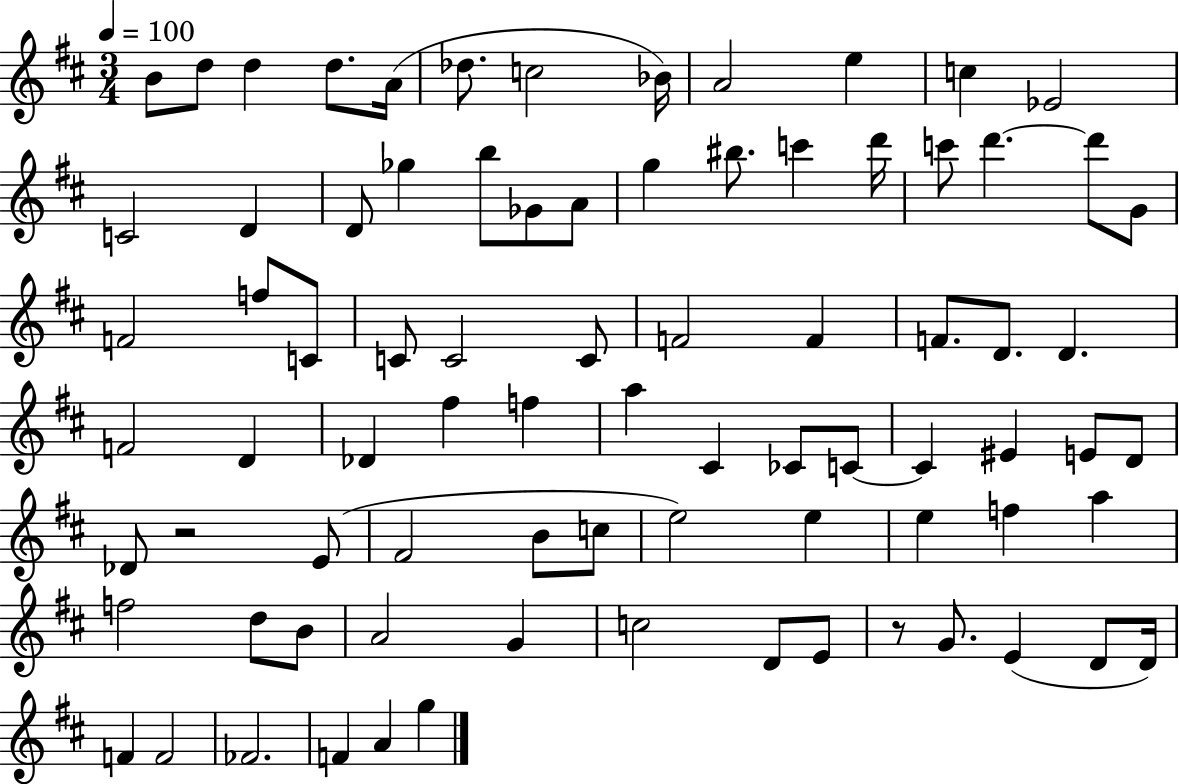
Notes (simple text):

B4/e D5/e D5/q D5/e. A4/s Db5/e. C5/h Bb4/s A4/h E5/q C5/q Eb4/h C4/h D4/q D4/e Gb5/q B5/e Gb4/e A4/e G5/q B#5/e. C6/q D6/s C6/e D6/q. D6/e G4/e F4/h F5/e C4/e C4/e C4/h C4/e F4/h F4/q F4/e. D4/e. D4/q. F4/h D4/q Db4/q F#5/q F5/q A5/q C#4/q Cb4/e C4/e C4/q E#4/q E4/e D4/e Db4/e R/h E4/e F#4/h B4/e C5/e E5/h E5/q E5/q F5/q A5/q F5/h D5/e B4/e A4/h G4/q C5/h D4/e E4/e R/e G4/e. E4/q D4/e D4/s F4/q F4/h Fb4/h. F4/q A4/q G5/q